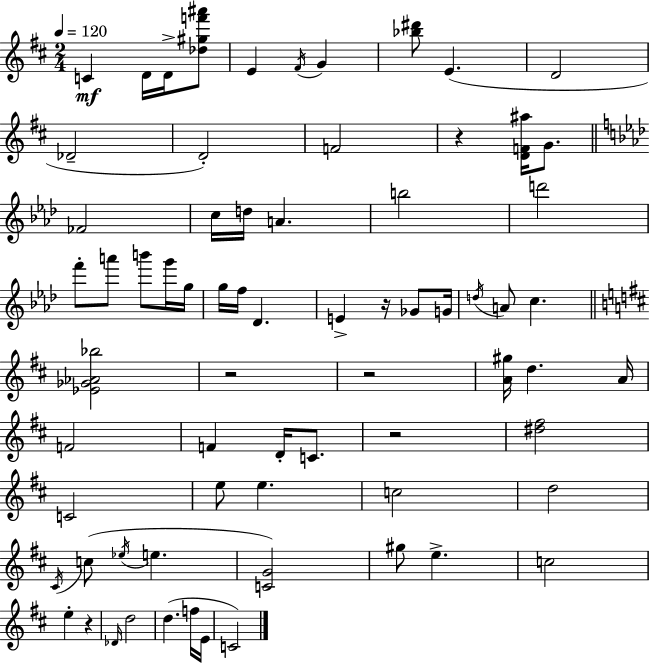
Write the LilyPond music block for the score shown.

{
  \clef treble
  \numericTimeSignature
  \time 2/4
  \key d \major
  \tempo 4 = 120
  c'4\mf d'16 d'16-> <des'' gis'' f''' ais'''>8 | e'4 \acciaccatura { fis'16 } g'4 | <bes'' dis'''>8 e'4.( | d'2 | \break des'2-- | d'2-.) | f'2 | r4 <d' f' ais''>16 g'8. | \break \bar "||" \break \key f \minor fes'2 | c''16 d''16 a'4. | b''2 | d'''2 | \break f'''8-. a'''8 b'''8 g'''16 g''16 | g''16 f''16 des'4. | e'4-> r16 ges'8 g'16 | \acciaccatura { d''16 } a'8 c''4. | \break \bar "||" \break \key d \major <ees' ges' aes' bes''>2 | r2 | r2 | <a' gis''>16 d''4. a'16 | \break f'2 | f'4 d'16-. c'8. | r2 | <dis'' fis''>2 | \break c'2 | e''8 e''4. | c''2 | d''2 | \break \acciaccatura { cis'16 }( c''8 \acciaccatura { ees''16 } e''4. | <c' g'>2) | gis''8 e''4.-> | c''2 | \break e''4-. r4 | \grace { des'16 } d''2 | d''4.( f''16 e'16 | c'2) | \break \bar "|."
}